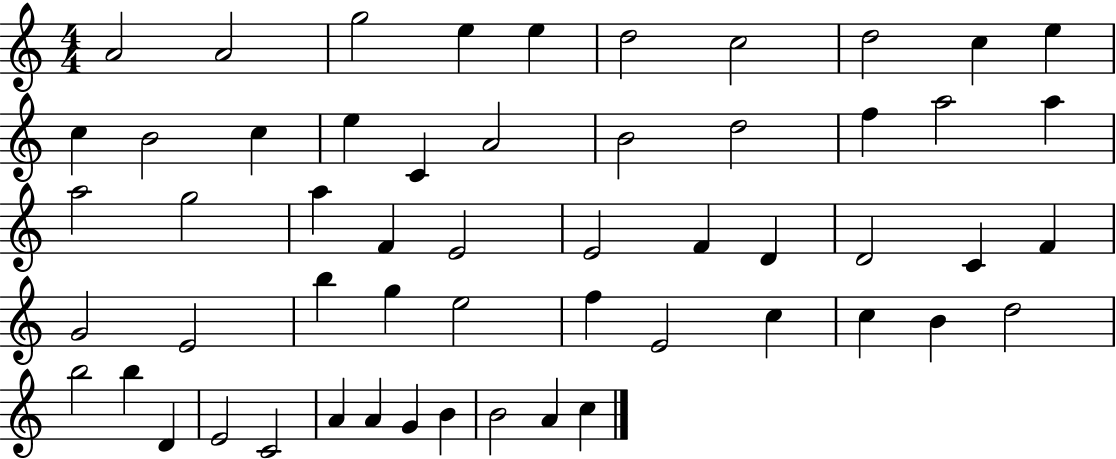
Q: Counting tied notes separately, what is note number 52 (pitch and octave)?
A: B4